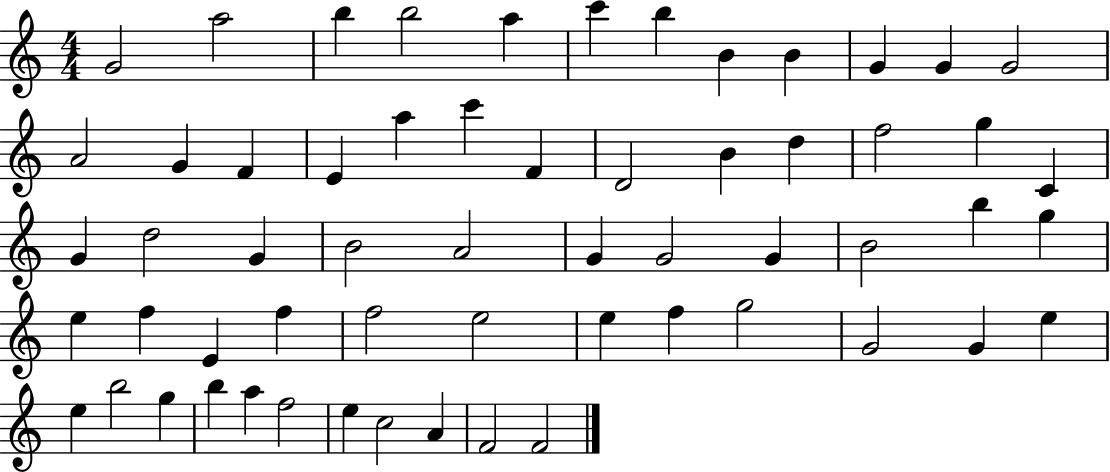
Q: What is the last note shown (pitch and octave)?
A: F4